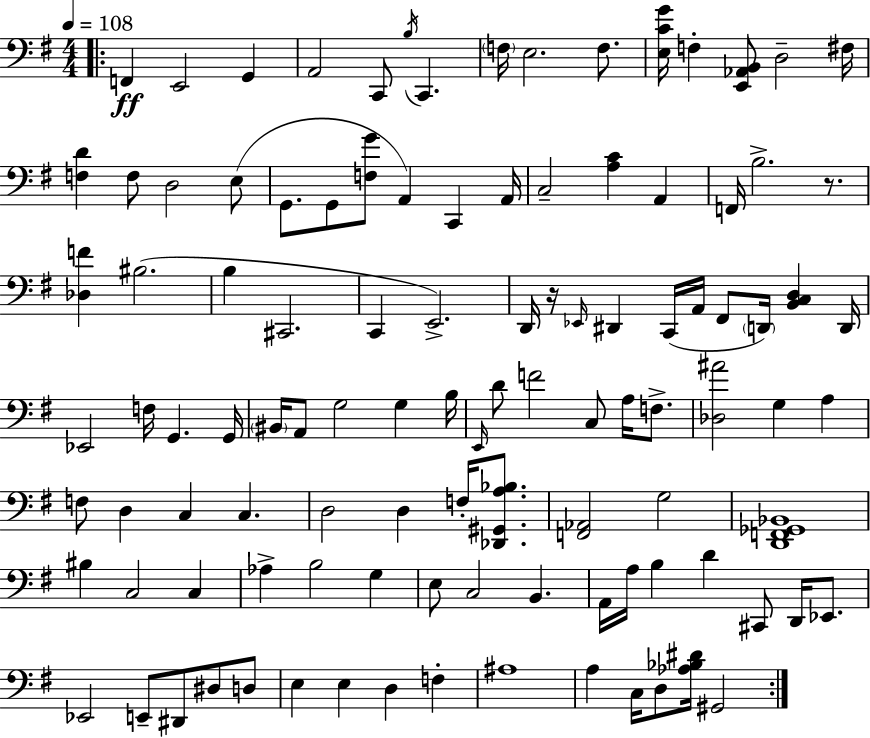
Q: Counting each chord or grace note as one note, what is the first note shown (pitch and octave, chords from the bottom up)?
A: F2